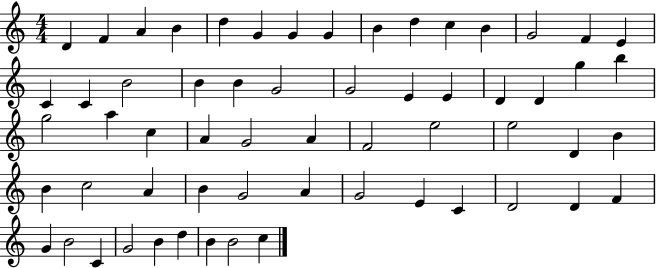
D4/q F4/q A4/q B4/q D5/q G4/q G4/q G4/q B4/q D5/q C5/q B4/q G4/h F4/q E4/q C4/q C4/q B4/h B4/q B4/q G4/h G4/h E4/q E4/q D4/q D4/q G5/q B5/q G5/h A5/q C5/q A4/q G4/h A4/q F4/h E5/h E5/h D4/q B4/q B4/q C5/h A4/q B4/q G4/h A4/q G4/h E4/q C4/q D4/h D4/q F4/q G4/q B4/h C4/q G4/h B4/q D5/q B4/q B4/h C5/q